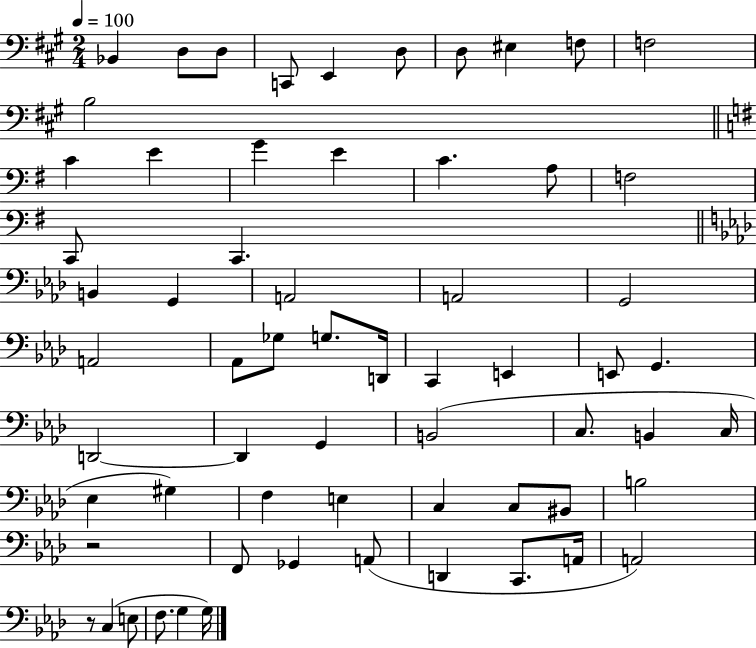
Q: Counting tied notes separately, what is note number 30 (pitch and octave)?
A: D2